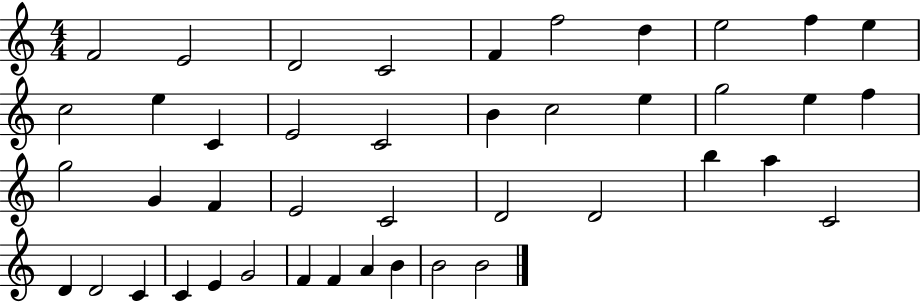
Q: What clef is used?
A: treble